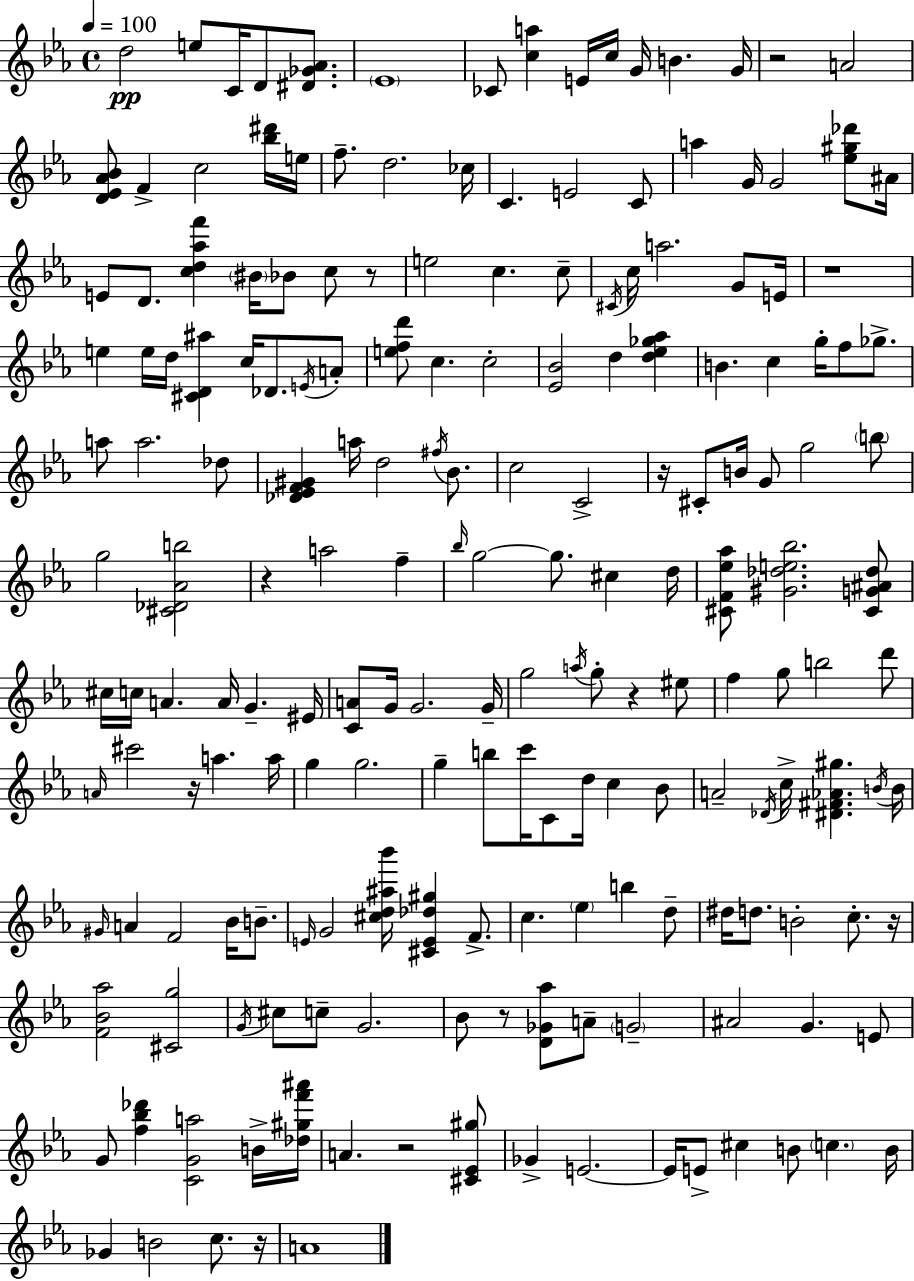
D5/h E5/e C4/s D4/e [D#4,Gb4,Ab4]/e. Eb4/w Cb4/e [C5,A5]/q E4/s C5/s G4/s B4/q. G4/s R/h A4/h [D4,Eb4,Ab4,Bb4]/e F4/q C5/h [Bb5,D#6]/s E5/s F5/e. D5/h. Cb5/s C4/q. E4/h C4/e A5/q G4/s G4/h [Eb5,G#5,Db6]/e A#4/s E4/e D4/e. [C5,D5,Ab5,F6]/q B#4/s Bb4/e C5/e R/e E5/h C5/q. C5/e {C#4/s} C5/s A5/h. G4/e E4/s R/w E5/q E5/s D5/s [C#4,D4,A#5]/q C5/s Db4/e. {E4/s} A4/e [E5,F5,D6]/e C5/q. C5/h [Eb4,Bb4]/h D5/q [D5,Eb5,Gb5,Ab5]/q B4/q. C5/q G5/s F5/e Gb5/e. A5/e A5/h. Db5/e [Db4,Eb4,F4,G#4]/q A5/s D5/h {F#5/s} Bb4/e. C5/h C4/h R/s C#4/e B4/s G4/e G5/h B5/e G5/h [C#4,Db4,Ab4,B5]/h R/q A5/h F5/q {Bb5/s} G5/h G5/e. C#5/q D5/s [C#4,F4,Eb5,Ab5]/e [G#4,Db5,E5,Bb5]/h. [C#4,G4,A#4,Db5]/e C#5/s C5/s A4/q. A4/s G4/q. E#4/s [C4,A4]/e G4/s G4/h. G4/s G5/h {A5/s} G5/e R/q E#5/e F5/q G5/e B5/h D6/e {A4/s} C#6/h R/s A5/q. A5/s G5/q G5/h. G5/q B5/e C6/s C4/e D5/s C5/q Bb4/e A4/h {Db4/s} C5/s [D#4,F#4,Ab4,G#5]/q. {B4/s} B4/s {G#4/s} A4/q F4/h Bb4/s B4/e. {E4/s} G4/h [C#5,D5,A#5,Bb6]/s [C#4,E4,Db5,G#5]/q F4/e. C5/q. Eb5/q B5/q D5/e D#5/s D5/e. B4/h C5/e. R/s [F4,Bb4,Ab5]/h [C#4,G5]/h {G4/s} C#5/e C5/e G4/h. Bb4/e R/e [D4,Gb4,Ab5]/e A4/e G4/h A#4/h G4/q. E4/e G4/e [F5,Bb5,Db6]/q [C4,G4,A5]/h B4/s [Db5,G#5,F6,A#6]/s A4/q. R/h [C#4,Eb4,G#5]/e Gb4/q E4/h. E4/s E4/e C#5/q B4/e C5/q. B4/s Gb4/q B4/h C5/e. R/s A4/w